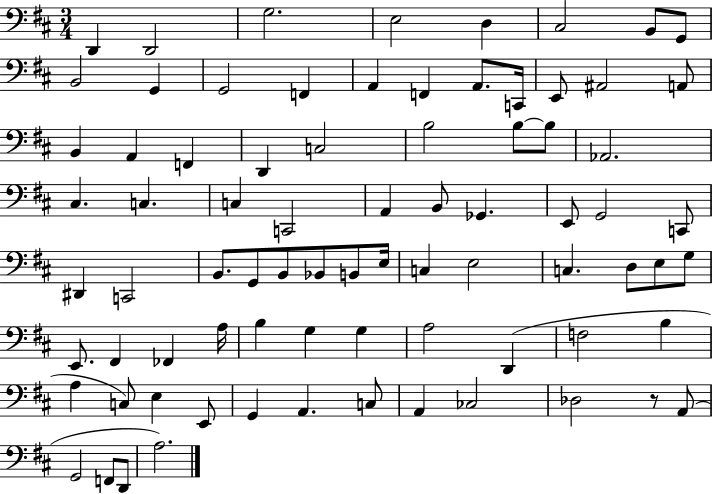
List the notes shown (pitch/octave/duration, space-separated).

D2/q D2/h G3/h. E3/h D3/q C#3/h B2/e G2/e B2/h G2/q G2/h F2/q A2/q F2/q A2/e. C2/s E2/e A#2/h A2/e B2/q A2/q F2/q D2/q C3/h B3/h B3/e B3/e Ab2/h. C#3/q. C3/q. C3/q C2/h A2/q B2/e Gb2/q. E2/e G2/h C2/e D#2/q C2/h B2/e. G2/e B2/e Bb2/e B2/e E3/s C3/q E3/h C3/q. D3/e E3/e G3/e E2/e. F#2/q Fb2/q A3/s B3/q G3/q G3/q A3/h D2/q F3/h B3/q A3/q C3/e E3/q E2/e G2/q A2/q. C3/e A2/q Cb3/h Db3/h R/e A2/e G2/h F2/e D2/e A3/h.